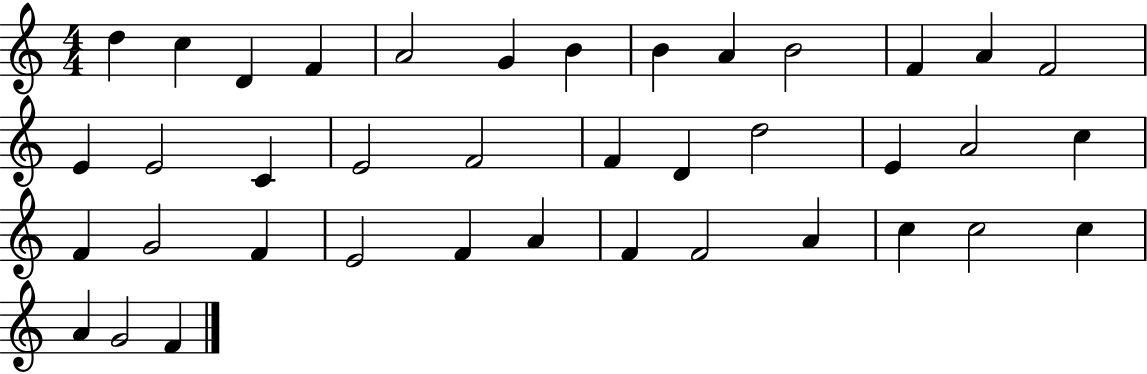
{
  \clef treble
  \numericTimeSignature
  \time 4/4
  \key c \major
  d''4 c''4 d'4 f'4 | a'2 g'4 b'4 | b'4 a'4 b'2 | f'4 a'4 f'2 | \break e'4 e'2 c'4 | e'2 f'2 | f'4 d'4 d''2 | e'4 a'2 c''4 | \break f'4 g'2 f'4 | e'2 f'4 a'4 | f'4 f'2 a'4 | c''4 c''2 c''4 | \break a'4 g'2 f'4 | \bar "|."
}